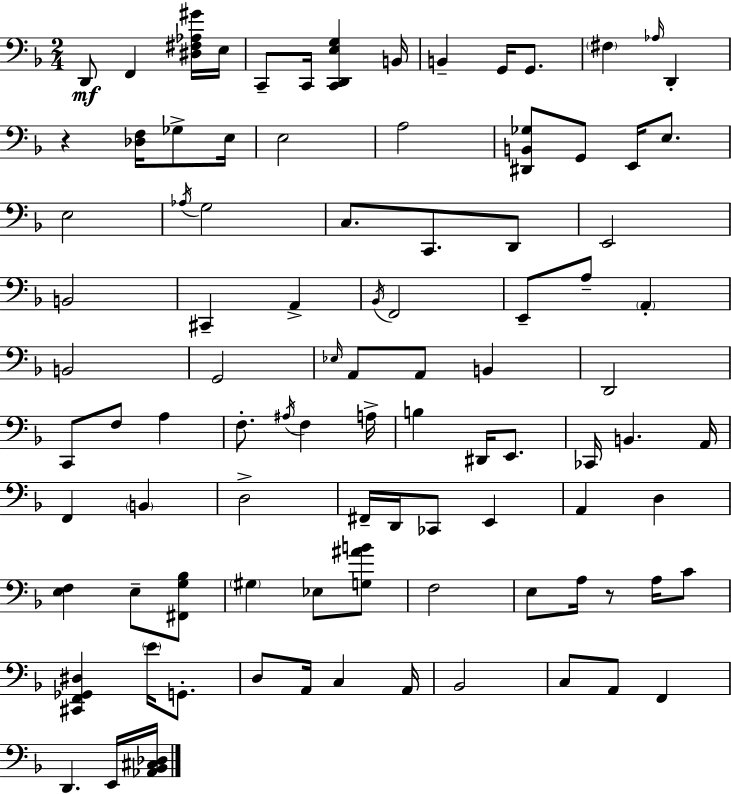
{
  \clef bass
  \numericTimeSignature
  \time 2/4
  \key d \minor
  d,8\mf f,4 <dis fis aes gis'>16 e16 | c,8-- c,16 <c, d, e g>4 b,16 | b,4-- g,16 g,8. | \parenthesize fis4 \grace { aes16 } d,4-. | \break r4 <des f>16 ges8-> e16 | e2 | a2 | <dis, b, ges>8 g,8 e,16 e8. | \break e2 | \acciaccatura { aes16 } g2 | c8. c,8. d,8 | e,2 | \break b,2 | cis,4-- a,4-> | \acciaccatura { bes,16 } f,2 | e,8-- a8-- \parenthesize a,4-. | \break b,2 | g,2 | \grace { ees16 } a,8 a,8 b,4 | d,2 | \break c,8 f8 a4 | f8.-. \acciaccatura { ais16 } f4 a16-> | b4 dis,16 e,8. | ces,16 b,4. a,16 | \break f,4 \parenthesize b,4 | d2-> | fis,16-- d,16 ces,8 e,4 | a,4 d4 | \break <e f>4 e8-- <fis, g bes>8 | \parenthesize gis4 ees8 <g ais' b'>8 | f2 | e8 a16 r8 a16 c'8 | \break <cis, f, ges, dis>4 \parenthesize e'16 g,8.-. | d8 a,16 c4 a,16 | bes,2 | c8 a,8 f,4 | \break d,4. e,16 <aes, bes, cis des>16 | \bar "|."
}